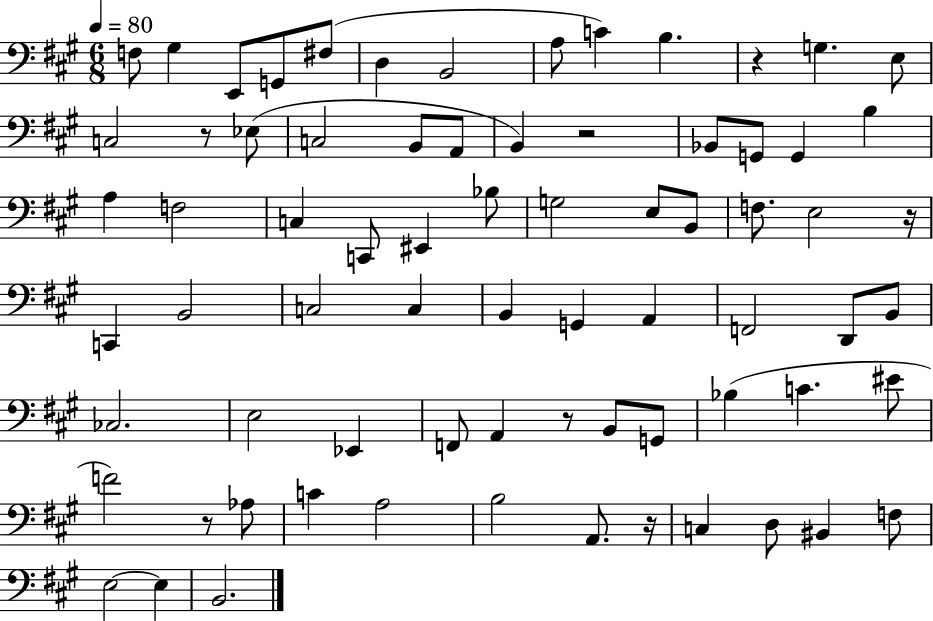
{
  \clef bass
  \numericTimeSignature
  \time 6/8
  \key a \major
  \tempo 4 = 80
  f8 gis4 e,8 g,8 fis8( | d4 b,2 | a8 c'4) b4. | r4 g4. e8 | \break c2 r8 ees8( | c2 b,8 a,8 | b,4) r2 | bes,8 g,8 g,4 b4 | \break a4 f2 | c4 c,8 eis,4 bes8 | g2 e8 b,8 | f8. e2 r16 | \break c,4 b,2 | c2 c4 | b,4 g,4 a,4 | f,2 d,8 b,8 | \break ces2. | e2 ees,4 | f,8 a,4 r8 b,8 g,8 | bes4( c'4. eis'8 | \break f'2) r8 aes8 | c'4 a2 | b2 a,8. r16 | c4 d8 bis,4 f8 | \break e2~ e4 | b,2. | \bar "|."
}